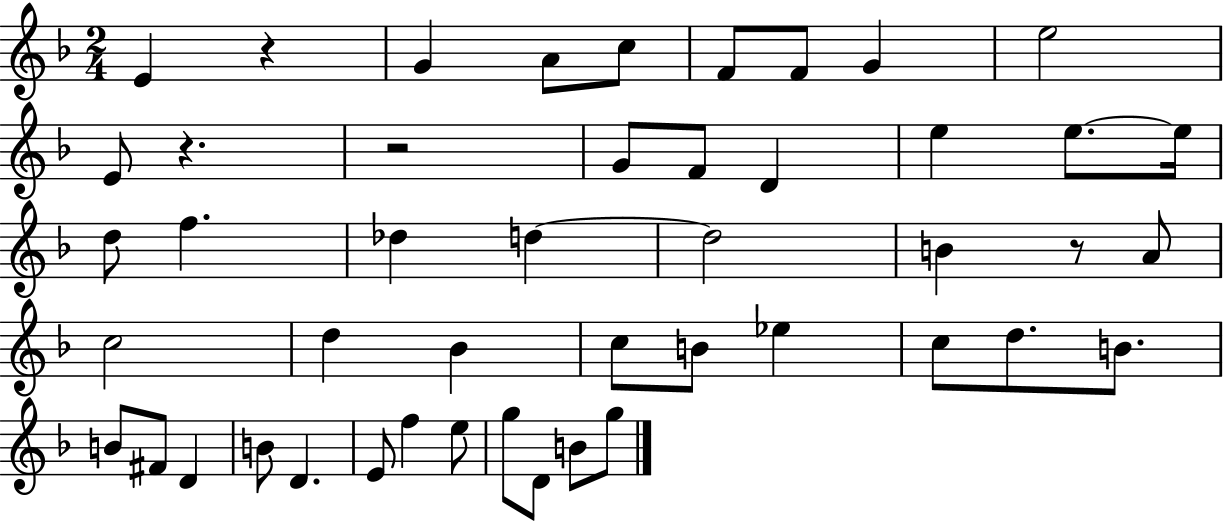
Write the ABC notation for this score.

X:1
T:
M:2/4
L:1/8
K:F
E2 z2 | G2 A c | F F G2 | e4 |
E z3 | z4 | G F D2 | e2 e3/2- e/2 |
d f3 | _d2 =d2- | d4 | =B2 z A |
c4 | d2 B2 | c =B _e2 | c d3/2 =B3/2 |
=B ^F D2 | =B D3 | E f2 e | g D =B g |]